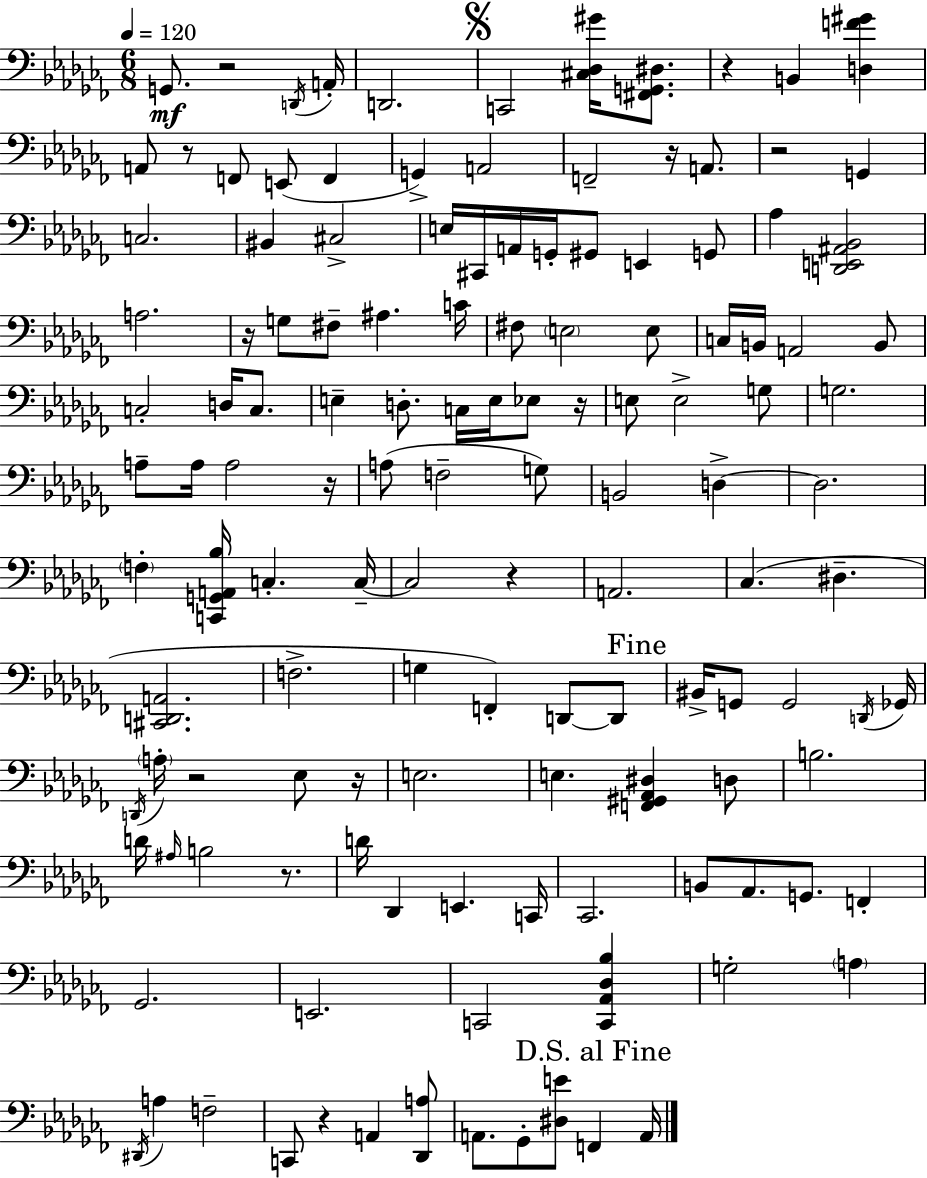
X:1
T:
M:6/8
L:1/8
Q:1/4=120
K:Abm clef=bass
!mf!=G,,3/2 z4 {/=D,,/2} .=A,,/2 | =D,,6 !segno!| =C,,4 [^C,D,^G]/2 [^F,,=G,,^D,]3/2 | z2 =B,,2 [=D,=F^G]2 |
=A,, z =F,, (=E,, =F,,2 | !accent!=G,,2) =A,,4 | !tenuto!=F,,4 z/2 =A,,3/2 | z4 =G,,2 |
=C,6 | ^B,,2 !accent!^C,4 | =E,/2 ^C,,/2 =A,,/2 .=G,,/2 ^G,, =E,,2 =G,, | A,2 [=D,,=E,,^A,,B,,]4 |
=A,6 | z/2 =G, !tenuto!^F, ^A,3 =C/2 | ^F, =E,4 =E, | =C,/2 =B,,/2 =A,,4 =B,, |
.=C,4 =D,/2 =C,3/2 | !tenuto!=E,2 .=D,3/2 =C,/2 =E,/2 _E, z/2 | =E, !accent!=E,4 =G, | =G,6 |
!tenuto!=A, =A,/2 =A,4 z/2 | (=A, !tenuto!=F,4 =G,) | =B,,4 !accent!=D,2- | =D,6 |
.=F,2 [=C,,=G,,=A,,B,]/2 .=C,3 !tenuto!=C,/2- | =C,4 z2 | =A,,6 | (C,3 !tenuto!^D,3 |
[^C,,=D,,=A,,]6 | !accent!=F,6 | =G,2 .=F,,2) =D,,- =D,, "^Fine"| !accent!^B,,/2 =G,, =G,,4 {/=D,,/2} _G,,/2 |
{/=D,,/2} .=A,/2 z4 E, z/2 | =E,6 | =E,3 [=F,,^G,,A,,^D,]2 =D, | =B,6 |
=D/2 {^A,/2} =B,4 z3/2 | =D/2 _D,,2 =E,,3 =C,,/2 | C,,6 | =B,, A,,3/2 =G,,3/2 .=F,,2 |
G,,6 | =E,,6 | =C,,4 [=C,,A,,D,B,]2 | .=G,4 =A,2 |
{/^D,,/2} =A,2 !tenuto!=F,4 | =C,, z2 =A,,2 [D,,=A,] | =A,,3/2 .G,, [^D,=E] =F,,2 =A,,/2 "^D.S. al Fine"|]